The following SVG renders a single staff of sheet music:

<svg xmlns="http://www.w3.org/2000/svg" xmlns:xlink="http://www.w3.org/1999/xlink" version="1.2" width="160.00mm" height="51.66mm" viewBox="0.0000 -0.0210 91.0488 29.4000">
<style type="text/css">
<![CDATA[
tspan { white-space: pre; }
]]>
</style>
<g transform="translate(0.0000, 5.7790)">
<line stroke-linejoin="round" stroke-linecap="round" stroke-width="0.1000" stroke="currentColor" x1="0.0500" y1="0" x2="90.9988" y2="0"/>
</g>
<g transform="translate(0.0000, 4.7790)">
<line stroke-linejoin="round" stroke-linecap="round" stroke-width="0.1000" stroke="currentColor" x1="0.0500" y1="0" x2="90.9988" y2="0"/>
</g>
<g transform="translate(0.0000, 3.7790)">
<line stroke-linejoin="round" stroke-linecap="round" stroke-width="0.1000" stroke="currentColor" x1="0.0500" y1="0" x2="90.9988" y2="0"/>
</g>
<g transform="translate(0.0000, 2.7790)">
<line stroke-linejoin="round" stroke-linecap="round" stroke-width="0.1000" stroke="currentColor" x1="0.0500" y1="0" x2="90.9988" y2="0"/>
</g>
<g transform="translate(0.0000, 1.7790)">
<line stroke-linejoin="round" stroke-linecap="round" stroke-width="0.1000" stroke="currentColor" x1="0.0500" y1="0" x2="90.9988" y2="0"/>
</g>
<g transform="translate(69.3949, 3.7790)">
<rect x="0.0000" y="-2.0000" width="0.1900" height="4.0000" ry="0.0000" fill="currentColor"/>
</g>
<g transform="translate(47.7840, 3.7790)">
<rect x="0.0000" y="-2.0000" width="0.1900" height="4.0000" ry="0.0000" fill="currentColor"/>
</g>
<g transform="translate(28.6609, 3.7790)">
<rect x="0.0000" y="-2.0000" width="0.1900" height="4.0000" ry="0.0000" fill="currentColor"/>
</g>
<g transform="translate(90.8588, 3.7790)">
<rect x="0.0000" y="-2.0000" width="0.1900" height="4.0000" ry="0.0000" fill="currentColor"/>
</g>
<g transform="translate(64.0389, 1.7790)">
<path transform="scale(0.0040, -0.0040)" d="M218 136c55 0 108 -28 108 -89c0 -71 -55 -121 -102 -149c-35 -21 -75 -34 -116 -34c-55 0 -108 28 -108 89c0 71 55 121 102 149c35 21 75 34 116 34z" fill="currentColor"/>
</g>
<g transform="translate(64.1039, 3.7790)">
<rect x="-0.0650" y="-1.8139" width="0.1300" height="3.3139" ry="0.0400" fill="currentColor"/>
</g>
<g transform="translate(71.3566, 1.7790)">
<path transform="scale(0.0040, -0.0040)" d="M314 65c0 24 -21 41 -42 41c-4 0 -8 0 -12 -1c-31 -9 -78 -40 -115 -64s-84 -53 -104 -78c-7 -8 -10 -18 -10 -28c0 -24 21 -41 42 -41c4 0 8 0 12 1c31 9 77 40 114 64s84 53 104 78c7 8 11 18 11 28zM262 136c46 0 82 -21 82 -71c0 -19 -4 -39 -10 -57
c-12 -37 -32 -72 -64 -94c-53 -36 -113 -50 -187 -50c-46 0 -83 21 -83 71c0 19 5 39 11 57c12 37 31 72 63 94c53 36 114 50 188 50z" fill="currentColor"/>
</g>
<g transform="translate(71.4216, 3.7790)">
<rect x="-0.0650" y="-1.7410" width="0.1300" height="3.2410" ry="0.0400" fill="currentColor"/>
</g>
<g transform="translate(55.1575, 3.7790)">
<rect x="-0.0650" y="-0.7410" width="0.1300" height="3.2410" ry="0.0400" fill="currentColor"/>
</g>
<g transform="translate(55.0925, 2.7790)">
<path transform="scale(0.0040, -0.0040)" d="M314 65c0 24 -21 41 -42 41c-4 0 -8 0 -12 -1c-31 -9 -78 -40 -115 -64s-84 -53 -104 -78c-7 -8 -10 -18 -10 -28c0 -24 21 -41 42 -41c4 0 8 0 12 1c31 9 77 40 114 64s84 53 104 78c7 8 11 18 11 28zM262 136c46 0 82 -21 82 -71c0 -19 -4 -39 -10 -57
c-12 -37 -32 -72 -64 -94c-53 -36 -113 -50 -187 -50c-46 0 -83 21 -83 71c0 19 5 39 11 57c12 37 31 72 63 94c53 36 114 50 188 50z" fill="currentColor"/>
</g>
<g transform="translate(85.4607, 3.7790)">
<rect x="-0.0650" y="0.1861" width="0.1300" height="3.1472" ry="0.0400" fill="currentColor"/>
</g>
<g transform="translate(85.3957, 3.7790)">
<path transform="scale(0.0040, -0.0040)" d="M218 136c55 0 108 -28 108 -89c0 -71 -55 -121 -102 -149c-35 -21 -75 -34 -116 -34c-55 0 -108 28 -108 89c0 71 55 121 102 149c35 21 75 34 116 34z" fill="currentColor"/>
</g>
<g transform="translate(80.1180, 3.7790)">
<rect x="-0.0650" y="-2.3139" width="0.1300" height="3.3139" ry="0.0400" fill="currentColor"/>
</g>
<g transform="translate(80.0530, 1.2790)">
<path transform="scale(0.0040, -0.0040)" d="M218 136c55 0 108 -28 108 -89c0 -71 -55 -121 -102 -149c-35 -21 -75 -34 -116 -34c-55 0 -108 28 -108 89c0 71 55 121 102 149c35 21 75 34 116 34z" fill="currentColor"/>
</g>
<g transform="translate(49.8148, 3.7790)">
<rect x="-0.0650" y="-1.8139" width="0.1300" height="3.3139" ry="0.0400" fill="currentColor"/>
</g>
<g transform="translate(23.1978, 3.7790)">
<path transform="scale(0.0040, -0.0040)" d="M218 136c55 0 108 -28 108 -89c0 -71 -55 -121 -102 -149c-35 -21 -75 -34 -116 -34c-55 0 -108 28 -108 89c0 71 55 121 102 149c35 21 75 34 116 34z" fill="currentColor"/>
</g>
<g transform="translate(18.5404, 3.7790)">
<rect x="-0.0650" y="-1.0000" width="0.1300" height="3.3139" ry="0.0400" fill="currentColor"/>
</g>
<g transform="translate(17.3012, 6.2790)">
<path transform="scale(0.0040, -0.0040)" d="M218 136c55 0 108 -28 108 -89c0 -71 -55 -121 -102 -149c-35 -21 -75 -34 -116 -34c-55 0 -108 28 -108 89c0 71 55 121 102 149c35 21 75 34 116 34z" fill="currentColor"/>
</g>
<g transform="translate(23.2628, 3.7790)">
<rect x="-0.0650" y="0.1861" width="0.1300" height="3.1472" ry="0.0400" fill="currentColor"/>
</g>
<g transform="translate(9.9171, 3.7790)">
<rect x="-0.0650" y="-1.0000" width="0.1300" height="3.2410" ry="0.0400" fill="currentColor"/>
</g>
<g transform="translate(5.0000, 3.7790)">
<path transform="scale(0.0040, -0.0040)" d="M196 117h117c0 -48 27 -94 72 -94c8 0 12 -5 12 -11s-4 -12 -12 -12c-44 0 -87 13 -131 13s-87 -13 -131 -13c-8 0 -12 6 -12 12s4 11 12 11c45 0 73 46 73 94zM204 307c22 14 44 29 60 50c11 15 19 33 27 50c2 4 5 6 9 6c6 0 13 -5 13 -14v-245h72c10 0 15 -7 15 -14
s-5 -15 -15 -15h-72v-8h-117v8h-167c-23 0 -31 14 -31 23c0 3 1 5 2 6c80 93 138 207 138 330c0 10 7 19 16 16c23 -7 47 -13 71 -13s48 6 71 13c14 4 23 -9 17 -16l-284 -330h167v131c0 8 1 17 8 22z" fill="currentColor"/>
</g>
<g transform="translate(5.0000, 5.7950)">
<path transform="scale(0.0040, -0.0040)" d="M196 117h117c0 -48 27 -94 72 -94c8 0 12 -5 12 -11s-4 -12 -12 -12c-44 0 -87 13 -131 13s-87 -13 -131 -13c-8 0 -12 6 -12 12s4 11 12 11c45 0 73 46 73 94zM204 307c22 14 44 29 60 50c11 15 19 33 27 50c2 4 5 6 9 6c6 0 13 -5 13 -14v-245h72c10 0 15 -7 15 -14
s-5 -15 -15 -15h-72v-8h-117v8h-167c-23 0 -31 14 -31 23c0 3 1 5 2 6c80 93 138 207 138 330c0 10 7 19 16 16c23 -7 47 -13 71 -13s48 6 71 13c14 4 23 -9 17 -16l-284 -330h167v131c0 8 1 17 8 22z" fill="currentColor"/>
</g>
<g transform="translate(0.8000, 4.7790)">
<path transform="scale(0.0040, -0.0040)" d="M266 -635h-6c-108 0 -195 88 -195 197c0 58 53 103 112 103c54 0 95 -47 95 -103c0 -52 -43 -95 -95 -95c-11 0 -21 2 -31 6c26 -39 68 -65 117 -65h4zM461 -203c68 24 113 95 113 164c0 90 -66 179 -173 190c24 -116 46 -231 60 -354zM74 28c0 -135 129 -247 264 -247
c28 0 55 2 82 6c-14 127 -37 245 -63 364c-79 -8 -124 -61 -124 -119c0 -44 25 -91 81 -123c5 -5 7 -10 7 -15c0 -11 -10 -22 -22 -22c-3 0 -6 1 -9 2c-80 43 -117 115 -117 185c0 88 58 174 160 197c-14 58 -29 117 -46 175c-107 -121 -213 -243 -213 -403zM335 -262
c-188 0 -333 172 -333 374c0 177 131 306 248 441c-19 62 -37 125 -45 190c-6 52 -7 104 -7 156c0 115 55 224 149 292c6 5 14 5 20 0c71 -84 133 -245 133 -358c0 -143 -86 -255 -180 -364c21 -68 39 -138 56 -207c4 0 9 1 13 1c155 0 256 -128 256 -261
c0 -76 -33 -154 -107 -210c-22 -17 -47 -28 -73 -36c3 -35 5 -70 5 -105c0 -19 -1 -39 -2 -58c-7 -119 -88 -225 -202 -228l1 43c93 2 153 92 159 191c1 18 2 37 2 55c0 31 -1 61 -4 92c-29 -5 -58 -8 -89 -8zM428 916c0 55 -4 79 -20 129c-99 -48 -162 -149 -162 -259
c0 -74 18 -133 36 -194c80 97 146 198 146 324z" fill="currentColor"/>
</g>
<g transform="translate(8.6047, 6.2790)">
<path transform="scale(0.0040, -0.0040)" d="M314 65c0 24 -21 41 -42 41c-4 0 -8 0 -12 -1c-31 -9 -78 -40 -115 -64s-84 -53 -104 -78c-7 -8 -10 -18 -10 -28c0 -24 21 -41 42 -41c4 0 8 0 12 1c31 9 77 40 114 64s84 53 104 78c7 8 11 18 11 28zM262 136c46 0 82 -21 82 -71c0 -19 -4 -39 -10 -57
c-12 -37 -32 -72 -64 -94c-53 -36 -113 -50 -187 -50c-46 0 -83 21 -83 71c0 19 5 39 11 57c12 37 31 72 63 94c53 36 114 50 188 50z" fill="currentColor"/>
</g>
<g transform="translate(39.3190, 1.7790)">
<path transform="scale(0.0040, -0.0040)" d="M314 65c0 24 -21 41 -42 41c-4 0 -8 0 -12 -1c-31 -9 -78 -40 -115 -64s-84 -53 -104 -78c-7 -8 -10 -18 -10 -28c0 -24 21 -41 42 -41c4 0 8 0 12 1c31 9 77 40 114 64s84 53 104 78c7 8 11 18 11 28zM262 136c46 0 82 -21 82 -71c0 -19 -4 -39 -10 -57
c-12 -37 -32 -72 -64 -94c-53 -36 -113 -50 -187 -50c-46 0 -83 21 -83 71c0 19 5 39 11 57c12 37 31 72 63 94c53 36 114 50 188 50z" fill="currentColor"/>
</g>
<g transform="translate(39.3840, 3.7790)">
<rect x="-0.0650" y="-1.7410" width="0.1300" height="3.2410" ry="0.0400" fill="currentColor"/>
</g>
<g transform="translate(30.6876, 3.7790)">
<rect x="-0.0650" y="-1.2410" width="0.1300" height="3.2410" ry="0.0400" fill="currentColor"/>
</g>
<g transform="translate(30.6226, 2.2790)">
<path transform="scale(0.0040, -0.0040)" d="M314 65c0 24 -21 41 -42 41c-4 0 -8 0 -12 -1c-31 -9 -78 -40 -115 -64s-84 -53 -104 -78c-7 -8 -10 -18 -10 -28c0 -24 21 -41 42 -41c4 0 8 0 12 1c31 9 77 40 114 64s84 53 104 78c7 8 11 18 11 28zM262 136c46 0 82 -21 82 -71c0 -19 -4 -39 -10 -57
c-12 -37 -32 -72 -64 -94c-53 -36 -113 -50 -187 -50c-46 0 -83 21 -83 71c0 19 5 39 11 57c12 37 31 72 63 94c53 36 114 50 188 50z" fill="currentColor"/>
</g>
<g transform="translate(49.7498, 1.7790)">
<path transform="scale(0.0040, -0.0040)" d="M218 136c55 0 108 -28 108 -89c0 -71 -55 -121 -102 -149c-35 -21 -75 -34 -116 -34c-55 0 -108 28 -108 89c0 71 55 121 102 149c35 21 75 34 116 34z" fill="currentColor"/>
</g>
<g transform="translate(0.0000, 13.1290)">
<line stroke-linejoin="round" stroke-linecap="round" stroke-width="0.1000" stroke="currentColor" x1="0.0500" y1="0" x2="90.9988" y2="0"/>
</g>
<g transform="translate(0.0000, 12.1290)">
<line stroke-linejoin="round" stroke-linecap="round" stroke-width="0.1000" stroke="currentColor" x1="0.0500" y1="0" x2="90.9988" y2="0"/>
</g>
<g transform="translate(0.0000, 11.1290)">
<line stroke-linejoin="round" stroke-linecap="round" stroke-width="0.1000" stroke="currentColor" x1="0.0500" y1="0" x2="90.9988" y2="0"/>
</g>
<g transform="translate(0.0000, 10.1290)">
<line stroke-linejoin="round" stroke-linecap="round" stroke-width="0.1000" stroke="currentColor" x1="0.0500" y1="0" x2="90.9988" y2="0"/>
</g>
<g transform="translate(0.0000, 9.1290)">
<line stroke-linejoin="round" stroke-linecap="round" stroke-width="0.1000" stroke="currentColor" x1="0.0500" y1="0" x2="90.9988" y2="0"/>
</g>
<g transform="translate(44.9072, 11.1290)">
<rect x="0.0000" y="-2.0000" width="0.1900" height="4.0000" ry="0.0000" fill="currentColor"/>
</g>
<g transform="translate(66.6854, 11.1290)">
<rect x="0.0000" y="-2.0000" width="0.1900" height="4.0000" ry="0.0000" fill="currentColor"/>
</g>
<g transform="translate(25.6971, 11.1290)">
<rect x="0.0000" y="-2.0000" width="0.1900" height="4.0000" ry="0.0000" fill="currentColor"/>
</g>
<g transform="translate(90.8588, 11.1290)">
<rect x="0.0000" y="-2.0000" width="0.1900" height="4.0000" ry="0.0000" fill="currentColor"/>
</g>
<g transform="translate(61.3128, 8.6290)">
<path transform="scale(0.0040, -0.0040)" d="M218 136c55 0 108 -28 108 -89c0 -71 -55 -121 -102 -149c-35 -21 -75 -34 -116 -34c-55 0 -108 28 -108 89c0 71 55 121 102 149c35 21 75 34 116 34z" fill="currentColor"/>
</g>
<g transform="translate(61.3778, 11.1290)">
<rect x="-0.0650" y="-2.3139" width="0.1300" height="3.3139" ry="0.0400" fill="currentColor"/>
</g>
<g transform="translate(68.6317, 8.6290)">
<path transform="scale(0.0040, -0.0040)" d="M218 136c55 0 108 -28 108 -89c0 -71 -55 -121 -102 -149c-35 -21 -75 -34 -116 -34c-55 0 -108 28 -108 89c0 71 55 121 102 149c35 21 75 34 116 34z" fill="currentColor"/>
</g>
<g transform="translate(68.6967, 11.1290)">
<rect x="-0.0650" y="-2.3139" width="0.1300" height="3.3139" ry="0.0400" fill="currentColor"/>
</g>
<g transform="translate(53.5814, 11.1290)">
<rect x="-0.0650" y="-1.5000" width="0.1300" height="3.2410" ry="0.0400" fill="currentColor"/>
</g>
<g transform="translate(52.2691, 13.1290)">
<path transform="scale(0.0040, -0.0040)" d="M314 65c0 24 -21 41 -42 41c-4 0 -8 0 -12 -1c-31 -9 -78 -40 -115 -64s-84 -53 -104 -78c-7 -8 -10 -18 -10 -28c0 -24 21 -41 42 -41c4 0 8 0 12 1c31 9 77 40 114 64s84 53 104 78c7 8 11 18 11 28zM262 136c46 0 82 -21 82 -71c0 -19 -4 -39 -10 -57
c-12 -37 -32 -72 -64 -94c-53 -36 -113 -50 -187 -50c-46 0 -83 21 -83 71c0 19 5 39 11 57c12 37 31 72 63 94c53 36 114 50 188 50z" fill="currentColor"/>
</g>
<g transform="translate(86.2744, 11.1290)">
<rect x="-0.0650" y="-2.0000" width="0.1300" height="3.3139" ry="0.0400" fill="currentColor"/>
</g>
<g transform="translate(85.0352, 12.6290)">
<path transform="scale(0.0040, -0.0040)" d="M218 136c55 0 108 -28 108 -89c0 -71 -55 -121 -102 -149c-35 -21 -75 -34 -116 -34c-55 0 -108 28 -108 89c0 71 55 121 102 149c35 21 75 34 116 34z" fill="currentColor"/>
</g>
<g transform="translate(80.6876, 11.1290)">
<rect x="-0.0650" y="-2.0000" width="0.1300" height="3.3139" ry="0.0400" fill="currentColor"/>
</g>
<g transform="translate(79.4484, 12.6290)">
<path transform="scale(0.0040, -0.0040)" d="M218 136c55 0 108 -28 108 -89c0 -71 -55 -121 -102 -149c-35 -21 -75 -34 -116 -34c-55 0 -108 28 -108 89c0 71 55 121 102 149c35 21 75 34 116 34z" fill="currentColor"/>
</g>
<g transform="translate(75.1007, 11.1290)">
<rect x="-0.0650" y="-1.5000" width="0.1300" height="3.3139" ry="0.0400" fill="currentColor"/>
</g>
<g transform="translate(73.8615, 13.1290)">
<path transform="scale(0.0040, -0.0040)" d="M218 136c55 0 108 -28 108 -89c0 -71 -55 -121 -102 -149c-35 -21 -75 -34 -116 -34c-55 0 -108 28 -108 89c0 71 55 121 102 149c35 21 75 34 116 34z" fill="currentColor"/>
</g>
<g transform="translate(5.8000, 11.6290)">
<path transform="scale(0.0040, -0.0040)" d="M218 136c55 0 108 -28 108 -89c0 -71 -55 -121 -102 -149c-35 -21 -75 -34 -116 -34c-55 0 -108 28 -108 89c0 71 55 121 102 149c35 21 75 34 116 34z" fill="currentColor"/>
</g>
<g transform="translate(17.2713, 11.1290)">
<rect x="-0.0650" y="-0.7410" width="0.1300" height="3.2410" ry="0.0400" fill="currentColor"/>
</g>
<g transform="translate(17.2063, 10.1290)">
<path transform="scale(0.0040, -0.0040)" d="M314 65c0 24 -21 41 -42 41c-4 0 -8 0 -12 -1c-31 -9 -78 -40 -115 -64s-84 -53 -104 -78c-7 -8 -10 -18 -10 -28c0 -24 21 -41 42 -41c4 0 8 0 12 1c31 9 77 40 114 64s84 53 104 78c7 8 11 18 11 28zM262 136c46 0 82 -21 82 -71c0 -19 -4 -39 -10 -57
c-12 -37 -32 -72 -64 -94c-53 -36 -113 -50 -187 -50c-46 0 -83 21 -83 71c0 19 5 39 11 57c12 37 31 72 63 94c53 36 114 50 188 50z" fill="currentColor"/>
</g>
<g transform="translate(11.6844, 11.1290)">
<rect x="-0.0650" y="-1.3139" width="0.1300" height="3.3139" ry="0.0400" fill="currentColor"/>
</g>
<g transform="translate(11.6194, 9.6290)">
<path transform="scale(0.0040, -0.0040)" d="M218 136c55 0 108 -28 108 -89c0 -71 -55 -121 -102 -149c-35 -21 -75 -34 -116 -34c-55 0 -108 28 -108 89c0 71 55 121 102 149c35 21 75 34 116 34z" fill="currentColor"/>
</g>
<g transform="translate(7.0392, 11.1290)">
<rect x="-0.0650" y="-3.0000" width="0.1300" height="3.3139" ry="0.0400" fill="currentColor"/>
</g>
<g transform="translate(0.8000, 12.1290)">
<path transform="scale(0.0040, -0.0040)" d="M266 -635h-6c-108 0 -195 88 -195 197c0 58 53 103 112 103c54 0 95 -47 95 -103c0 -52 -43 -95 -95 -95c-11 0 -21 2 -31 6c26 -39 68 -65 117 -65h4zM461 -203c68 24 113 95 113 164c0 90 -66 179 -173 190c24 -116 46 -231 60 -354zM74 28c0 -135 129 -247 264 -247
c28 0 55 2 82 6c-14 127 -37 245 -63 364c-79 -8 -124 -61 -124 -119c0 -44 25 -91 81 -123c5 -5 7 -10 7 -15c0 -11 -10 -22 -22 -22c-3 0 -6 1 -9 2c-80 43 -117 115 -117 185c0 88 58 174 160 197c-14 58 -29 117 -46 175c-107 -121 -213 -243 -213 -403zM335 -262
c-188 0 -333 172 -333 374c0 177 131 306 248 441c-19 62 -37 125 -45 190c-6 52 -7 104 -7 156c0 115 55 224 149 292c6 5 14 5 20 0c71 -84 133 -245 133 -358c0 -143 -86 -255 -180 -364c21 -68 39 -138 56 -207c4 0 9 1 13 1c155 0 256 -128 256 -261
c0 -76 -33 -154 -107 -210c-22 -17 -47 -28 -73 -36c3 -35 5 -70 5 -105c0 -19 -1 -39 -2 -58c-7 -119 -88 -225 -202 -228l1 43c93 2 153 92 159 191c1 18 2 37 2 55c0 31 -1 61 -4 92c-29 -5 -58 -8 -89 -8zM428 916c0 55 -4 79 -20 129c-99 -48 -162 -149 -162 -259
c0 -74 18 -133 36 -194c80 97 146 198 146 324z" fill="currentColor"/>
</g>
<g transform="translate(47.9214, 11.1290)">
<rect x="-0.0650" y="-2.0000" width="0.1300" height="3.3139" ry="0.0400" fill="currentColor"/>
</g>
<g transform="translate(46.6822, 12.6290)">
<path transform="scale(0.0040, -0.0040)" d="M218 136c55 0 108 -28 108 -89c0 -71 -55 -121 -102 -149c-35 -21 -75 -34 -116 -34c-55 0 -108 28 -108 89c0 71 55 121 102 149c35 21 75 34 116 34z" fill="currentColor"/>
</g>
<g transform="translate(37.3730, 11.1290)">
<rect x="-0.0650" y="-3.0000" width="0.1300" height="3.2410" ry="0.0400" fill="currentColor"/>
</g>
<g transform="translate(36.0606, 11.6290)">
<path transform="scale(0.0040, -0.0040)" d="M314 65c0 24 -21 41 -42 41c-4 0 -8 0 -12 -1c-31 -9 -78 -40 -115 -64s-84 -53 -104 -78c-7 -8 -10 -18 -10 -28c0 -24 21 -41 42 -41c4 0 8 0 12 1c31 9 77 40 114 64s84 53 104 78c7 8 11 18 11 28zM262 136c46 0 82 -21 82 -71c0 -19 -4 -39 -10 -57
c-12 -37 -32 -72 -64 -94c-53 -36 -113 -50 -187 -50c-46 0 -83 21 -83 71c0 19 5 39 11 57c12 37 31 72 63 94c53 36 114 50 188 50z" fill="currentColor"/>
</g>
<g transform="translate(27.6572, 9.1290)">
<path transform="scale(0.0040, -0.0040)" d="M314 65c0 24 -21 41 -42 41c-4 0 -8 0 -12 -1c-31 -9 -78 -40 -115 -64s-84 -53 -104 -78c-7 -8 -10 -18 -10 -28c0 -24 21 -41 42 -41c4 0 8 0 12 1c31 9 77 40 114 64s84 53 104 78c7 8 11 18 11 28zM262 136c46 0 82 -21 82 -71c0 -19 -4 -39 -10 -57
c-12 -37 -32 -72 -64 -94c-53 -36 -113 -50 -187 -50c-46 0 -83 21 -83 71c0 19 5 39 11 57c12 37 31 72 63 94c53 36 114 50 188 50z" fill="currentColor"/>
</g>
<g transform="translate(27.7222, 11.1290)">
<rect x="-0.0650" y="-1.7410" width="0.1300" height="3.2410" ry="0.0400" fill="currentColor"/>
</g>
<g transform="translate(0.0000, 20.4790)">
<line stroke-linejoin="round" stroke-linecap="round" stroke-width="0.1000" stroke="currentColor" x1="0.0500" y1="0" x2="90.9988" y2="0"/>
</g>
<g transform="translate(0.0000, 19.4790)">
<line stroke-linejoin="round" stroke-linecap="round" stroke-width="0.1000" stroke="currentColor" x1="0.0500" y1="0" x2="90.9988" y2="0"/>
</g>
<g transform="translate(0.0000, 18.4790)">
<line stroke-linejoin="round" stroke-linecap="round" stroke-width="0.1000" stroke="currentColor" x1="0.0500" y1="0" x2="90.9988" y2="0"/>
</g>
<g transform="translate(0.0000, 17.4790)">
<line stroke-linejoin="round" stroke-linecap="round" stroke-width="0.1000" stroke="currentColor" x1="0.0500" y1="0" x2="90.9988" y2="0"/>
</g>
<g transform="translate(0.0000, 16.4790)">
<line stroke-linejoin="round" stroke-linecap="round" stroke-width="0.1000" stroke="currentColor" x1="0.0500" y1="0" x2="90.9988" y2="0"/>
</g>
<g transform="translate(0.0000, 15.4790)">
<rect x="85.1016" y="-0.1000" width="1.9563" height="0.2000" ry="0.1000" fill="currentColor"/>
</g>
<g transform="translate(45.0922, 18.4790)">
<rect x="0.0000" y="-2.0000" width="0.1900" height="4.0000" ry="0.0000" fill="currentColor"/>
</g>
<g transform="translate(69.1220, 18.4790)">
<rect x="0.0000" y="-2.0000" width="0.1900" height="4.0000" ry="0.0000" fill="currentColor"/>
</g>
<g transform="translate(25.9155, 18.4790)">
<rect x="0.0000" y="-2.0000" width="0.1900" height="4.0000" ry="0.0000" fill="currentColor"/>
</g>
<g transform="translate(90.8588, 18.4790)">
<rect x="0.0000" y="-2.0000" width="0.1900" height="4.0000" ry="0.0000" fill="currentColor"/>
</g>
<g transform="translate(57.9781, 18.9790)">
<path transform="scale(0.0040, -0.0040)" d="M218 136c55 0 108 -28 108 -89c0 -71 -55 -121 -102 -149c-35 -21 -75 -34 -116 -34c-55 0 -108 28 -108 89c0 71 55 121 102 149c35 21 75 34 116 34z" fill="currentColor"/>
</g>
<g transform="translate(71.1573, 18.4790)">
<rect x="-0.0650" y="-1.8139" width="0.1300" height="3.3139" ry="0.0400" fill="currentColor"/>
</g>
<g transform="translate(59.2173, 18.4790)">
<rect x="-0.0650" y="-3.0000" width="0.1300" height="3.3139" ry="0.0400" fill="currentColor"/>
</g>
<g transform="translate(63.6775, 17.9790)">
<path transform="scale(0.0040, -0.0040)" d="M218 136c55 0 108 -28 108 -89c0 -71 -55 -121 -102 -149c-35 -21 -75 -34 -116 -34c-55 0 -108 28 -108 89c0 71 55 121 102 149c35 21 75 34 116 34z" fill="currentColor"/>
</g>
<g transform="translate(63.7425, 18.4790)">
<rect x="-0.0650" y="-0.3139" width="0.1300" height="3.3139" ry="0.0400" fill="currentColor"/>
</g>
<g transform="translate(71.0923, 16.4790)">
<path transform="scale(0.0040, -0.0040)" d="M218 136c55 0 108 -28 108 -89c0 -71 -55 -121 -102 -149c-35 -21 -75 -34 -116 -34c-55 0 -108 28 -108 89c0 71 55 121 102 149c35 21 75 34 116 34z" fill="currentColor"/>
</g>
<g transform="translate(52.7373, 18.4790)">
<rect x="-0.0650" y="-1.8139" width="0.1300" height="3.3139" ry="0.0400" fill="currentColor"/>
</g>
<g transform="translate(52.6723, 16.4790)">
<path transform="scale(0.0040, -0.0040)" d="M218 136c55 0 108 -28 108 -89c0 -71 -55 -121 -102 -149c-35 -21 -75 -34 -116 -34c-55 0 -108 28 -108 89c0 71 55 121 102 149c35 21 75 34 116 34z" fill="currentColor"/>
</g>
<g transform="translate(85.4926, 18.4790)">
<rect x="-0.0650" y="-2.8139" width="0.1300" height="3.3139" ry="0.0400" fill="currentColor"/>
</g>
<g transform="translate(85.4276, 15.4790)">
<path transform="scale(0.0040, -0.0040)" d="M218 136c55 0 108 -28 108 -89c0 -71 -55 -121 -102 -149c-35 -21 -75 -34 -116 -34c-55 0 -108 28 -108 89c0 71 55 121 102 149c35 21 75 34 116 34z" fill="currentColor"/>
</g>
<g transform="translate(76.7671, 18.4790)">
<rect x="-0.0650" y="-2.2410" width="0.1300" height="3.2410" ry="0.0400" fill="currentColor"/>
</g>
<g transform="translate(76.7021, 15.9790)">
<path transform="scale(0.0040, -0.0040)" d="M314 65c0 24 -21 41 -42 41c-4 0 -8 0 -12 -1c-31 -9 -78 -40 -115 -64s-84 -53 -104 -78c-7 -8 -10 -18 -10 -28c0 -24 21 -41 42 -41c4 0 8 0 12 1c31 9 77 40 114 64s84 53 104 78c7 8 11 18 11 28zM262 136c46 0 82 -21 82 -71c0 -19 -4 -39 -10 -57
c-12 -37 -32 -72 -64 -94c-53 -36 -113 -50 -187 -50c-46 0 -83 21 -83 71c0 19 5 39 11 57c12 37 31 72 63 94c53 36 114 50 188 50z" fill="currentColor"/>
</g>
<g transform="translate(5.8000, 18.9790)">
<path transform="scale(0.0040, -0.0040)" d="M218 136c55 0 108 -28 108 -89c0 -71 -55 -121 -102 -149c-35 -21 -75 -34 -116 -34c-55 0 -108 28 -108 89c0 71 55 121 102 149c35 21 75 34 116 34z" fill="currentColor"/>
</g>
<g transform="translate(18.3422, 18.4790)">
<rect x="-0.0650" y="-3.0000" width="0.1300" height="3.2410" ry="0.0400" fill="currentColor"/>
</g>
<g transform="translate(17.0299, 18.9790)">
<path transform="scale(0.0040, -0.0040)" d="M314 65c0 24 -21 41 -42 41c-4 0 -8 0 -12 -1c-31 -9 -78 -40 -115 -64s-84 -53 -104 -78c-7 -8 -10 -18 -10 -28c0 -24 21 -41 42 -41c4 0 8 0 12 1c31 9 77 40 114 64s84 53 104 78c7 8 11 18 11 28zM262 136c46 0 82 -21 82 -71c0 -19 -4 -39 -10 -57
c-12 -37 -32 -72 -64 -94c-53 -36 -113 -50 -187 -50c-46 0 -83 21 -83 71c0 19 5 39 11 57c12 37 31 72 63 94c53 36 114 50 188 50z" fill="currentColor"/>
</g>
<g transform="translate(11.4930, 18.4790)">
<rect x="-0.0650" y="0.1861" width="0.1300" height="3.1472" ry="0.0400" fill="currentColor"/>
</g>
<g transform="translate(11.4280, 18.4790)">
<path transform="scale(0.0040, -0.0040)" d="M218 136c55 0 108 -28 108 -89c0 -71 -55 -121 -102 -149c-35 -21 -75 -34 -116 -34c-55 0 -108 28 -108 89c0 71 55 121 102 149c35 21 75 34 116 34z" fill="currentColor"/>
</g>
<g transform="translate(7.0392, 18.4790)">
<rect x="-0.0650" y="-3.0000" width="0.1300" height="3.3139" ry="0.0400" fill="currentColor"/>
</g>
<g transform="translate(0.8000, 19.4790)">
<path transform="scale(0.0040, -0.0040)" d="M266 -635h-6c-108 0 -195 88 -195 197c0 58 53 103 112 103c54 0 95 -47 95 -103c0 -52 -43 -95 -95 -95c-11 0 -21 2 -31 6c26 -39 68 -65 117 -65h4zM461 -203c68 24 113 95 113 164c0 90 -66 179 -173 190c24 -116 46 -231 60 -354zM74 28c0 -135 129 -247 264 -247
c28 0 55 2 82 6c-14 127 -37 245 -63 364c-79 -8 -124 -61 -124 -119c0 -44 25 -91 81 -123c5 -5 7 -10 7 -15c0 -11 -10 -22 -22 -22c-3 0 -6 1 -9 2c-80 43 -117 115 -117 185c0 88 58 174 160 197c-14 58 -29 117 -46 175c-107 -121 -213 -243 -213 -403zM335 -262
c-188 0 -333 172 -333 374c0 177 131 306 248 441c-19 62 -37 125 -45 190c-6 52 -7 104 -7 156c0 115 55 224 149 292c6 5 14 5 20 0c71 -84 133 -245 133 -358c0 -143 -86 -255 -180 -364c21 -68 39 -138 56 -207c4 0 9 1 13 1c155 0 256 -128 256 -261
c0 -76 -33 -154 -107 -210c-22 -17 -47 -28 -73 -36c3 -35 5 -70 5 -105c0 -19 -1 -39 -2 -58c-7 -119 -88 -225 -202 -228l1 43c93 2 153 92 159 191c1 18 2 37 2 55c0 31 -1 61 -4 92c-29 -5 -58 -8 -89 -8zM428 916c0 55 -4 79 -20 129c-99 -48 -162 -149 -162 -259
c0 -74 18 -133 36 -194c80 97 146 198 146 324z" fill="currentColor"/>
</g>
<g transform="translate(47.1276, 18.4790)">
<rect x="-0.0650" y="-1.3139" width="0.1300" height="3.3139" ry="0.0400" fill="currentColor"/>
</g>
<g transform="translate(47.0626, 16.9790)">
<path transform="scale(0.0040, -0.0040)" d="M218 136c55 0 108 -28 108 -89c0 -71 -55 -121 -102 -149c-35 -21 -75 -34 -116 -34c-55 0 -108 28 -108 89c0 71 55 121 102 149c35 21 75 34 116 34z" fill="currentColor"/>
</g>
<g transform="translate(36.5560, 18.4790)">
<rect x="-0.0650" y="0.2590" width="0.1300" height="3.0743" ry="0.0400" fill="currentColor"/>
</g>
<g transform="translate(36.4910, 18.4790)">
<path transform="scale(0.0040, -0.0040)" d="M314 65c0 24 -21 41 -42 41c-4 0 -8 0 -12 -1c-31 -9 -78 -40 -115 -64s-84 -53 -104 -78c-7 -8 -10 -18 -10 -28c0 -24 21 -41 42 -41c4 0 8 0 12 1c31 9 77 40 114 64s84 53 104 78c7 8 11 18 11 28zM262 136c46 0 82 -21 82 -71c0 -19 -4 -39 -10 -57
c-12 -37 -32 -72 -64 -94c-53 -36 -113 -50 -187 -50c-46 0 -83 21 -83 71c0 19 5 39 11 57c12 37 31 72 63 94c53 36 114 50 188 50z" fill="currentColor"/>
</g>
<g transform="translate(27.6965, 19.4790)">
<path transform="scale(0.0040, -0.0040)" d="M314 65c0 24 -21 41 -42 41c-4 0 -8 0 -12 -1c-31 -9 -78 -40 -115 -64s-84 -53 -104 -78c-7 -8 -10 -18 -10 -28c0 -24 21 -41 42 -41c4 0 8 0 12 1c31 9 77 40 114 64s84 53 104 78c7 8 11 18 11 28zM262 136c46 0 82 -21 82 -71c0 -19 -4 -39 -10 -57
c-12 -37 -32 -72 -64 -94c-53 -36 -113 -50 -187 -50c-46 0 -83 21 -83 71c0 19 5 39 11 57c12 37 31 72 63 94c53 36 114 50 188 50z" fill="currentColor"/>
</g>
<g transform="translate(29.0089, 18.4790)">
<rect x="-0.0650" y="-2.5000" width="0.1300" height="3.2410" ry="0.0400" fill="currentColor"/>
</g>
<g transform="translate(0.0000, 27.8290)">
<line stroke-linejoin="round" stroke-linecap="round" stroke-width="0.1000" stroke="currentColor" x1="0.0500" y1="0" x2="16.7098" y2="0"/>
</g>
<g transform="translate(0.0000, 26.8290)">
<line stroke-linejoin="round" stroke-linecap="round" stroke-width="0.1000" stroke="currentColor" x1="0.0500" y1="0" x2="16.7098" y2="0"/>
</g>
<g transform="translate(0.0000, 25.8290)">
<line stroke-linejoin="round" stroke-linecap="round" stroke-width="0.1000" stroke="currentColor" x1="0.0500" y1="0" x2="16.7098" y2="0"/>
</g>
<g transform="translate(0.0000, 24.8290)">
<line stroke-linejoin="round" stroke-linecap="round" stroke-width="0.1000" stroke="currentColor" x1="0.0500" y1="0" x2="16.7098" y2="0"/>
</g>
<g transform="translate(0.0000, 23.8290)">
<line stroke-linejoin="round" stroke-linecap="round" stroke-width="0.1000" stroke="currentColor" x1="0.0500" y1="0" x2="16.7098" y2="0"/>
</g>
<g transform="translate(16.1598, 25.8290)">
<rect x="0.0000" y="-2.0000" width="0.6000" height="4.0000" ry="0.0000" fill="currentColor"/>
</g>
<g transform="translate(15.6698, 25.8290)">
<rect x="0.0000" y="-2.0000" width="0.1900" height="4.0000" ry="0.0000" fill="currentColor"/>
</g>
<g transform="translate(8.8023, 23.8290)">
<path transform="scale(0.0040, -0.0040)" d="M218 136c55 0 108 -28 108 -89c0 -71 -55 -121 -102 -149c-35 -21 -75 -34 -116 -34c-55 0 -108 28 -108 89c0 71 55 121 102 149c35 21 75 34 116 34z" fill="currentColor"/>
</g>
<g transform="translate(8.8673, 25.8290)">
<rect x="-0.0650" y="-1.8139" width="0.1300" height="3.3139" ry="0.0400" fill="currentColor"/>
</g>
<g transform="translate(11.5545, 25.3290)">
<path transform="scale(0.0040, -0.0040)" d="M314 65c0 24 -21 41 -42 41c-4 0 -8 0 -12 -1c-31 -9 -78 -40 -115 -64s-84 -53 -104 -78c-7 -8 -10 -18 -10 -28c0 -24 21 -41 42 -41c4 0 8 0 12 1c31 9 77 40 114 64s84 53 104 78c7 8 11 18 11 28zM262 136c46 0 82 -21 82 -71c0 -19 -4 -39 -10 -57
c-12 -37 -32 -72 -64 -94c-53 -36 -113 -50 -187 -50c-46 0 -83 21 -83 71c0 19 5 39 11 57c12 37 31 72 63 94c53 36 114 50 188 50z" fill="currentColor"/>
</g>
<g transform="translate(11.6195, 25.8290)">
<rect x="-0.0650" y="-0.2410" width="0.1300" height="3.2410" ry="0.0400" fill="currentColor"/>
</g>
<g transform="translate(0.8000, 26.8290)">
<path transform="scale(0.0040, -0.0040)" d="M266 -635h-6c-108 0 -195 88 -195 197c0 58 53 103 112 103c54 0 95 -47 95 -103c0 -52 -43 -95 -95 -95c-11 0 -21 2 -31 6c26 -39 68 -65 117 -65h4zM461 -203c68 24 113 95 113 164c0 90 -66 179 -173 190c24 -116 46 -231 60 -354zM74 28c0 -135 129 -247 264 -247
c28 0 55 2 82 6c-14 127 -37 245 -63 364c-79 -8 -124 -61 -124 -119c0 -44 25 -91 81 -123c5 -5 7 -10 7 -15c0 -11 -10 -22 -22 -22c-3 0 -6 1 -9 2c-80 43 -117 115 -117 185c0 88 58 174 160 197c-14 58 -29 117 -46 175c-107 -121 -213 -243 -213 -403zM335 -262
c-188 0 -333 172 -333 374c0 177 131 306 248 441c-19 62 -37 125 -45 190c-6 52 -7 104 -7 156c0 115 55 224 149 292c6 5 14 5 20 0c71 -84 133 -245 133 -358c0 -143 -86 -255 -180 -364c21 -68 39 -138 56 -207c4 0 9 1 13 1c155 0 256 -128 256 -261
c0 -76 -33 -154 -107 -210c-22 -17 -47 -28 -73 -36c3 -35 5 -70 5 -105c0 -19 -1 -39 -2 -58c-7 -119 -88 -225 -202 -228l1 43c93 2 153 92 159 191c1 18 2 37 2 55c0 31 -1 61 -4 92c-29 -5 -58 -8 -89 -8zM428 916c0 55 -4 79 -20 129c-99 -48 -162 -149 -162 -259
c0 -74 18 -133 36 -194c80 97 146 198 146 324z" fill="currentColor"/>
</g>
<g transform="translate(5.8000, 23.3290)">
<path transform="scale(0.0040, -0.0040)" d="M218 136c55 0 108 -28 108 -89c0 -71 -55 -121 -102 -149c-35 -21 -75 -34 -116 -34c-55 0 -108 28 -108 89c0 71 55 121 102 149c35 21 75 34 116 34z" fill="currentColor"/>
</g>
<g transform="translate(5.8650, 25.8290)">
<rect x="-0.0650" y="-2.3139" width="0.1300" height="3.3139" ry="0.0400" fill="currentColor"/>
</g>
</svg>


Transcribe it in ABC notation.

X:1
T:
M:4/4
L:1/8
K:C
D4 D2 B2 | e4 f4 | f2 d4 f2 | f4 g2 B2 |
A2 e2 d4 | f4 A4 | F2 E4 g2 | g2 E2 F2 F2 |
A2 B2 A4 | G4 B4 | e2 f2 A2 c2 | f2 g4 a2 |
g2 f2 c4 |]